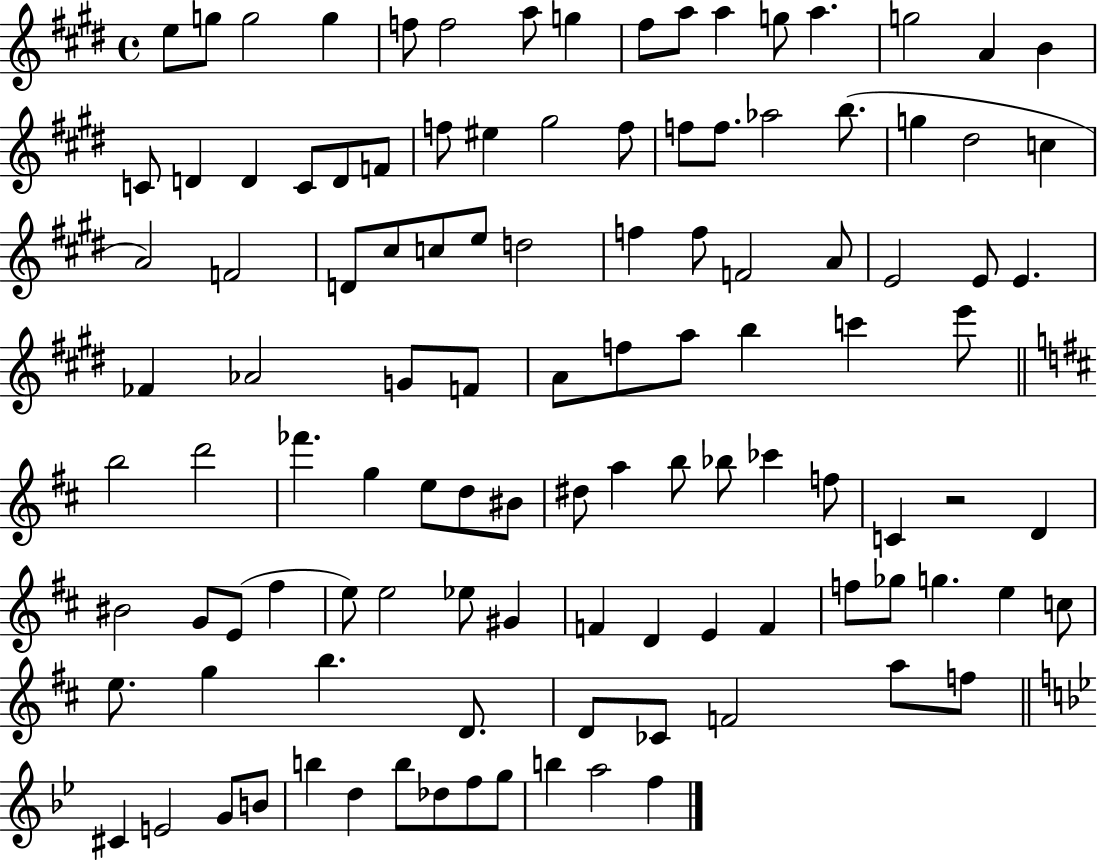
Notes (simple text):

E5/e G5/e G5/h G5/q F5/e F5/h A5/e G5/q F#5/e A5/e A5/q G5/e A5/q. G5/h A4/q B4/q C4/e D4/q D4/q C4/e D4/e F4/e F5/e E#5/q G#5/h F5/e F5/e F5/e. Ab5/h B5/e. G5/q D#5/h C5/q A4/h F4/h D4/e C#5/e C5/e E5/e D5/h F5/q F5/e F4/h A4/e E4/h E4/e E4/q. Fb4/q Ab4/h G4/e F4/e A4/e F5/e A5/e B5/q C6/q E6/e B5/h D6/h Fb6/q. G5/q E5/e D5/e B#4/e D#5/e A5/q B5/e Bb5/e Cb6/q F5/e C4/q R/h D4/q B#4/h G4/e E4/e F#5/q E5/e E5/h Eb5/e G#4/q F4/q D4/q E4/q F4/q F5/e Gb5/e G5/q. E5/q C5/e E5/e. G5/q B5/q. D4/e. D4/e Cb4/e F4/h A5/e F5/e C#4/q E4/h G4/e B4/e B5/q D5/q B5/e Db5/e F5/e G5/e B5/q A5/h F5/q